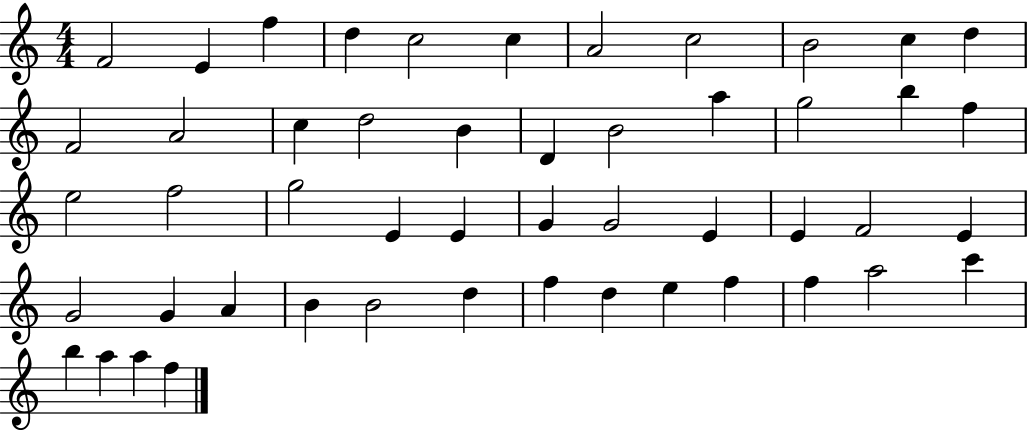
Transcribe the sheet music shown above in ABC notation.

X:1
T:
M:4/4
L:1/8
K:C
F4 E2 f2 | d2 c4 c2 | A4 c4 | B4 c2 d2 |
F4 A4 | c2 d4 B2 | D2 B4 a2 | g4 b2 f2 |
e4 f4 | g4 E2 E2 | G2 G4 E2 | E2 F4 E2 |
G4 G2 A2 | B2 B4 d2 | f2 d2 e2 f2 | f2 a4 c'2 |
b2 a2 a2 f2 |]